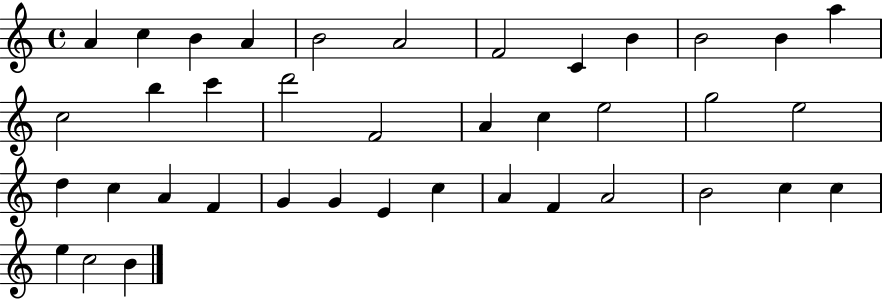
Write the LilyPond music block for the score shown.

{
  \clef treble
  \time 4/4
  \defaultTimeSignature
  \key c \major
  a'4 c''4 b'4 a'4 | b'2 a'2 | f'2 c'4 b'4 | b'2 b'4 a''4 | \break c''2 b''4 c'''4 | d'''2 f'2 | a'4 c''4 e''2 | g''2 e''2 | \break d''4 c''4 a'4 f'4 | g'4 g'4 e'4 c''4 | a'4 f'4 a'2 | b'2 c''4 c''4 | \break e''4 c''2 b'4 | \bar "|."
}